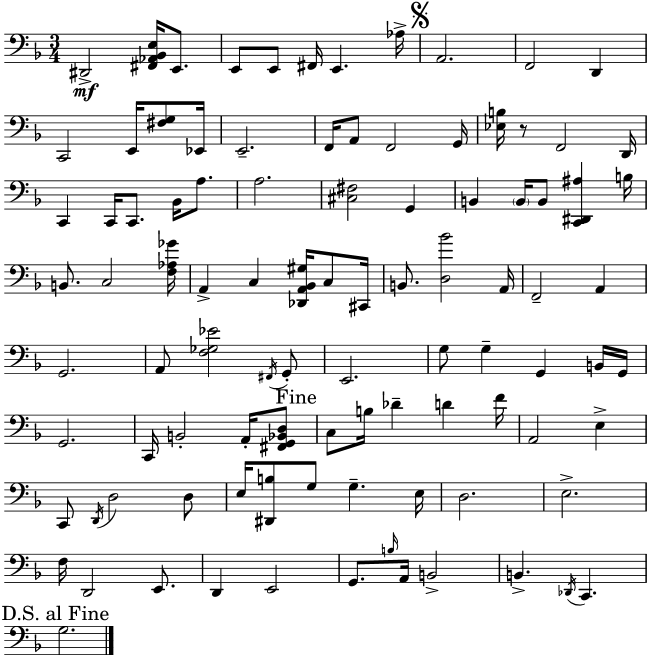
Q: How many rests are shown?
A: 1